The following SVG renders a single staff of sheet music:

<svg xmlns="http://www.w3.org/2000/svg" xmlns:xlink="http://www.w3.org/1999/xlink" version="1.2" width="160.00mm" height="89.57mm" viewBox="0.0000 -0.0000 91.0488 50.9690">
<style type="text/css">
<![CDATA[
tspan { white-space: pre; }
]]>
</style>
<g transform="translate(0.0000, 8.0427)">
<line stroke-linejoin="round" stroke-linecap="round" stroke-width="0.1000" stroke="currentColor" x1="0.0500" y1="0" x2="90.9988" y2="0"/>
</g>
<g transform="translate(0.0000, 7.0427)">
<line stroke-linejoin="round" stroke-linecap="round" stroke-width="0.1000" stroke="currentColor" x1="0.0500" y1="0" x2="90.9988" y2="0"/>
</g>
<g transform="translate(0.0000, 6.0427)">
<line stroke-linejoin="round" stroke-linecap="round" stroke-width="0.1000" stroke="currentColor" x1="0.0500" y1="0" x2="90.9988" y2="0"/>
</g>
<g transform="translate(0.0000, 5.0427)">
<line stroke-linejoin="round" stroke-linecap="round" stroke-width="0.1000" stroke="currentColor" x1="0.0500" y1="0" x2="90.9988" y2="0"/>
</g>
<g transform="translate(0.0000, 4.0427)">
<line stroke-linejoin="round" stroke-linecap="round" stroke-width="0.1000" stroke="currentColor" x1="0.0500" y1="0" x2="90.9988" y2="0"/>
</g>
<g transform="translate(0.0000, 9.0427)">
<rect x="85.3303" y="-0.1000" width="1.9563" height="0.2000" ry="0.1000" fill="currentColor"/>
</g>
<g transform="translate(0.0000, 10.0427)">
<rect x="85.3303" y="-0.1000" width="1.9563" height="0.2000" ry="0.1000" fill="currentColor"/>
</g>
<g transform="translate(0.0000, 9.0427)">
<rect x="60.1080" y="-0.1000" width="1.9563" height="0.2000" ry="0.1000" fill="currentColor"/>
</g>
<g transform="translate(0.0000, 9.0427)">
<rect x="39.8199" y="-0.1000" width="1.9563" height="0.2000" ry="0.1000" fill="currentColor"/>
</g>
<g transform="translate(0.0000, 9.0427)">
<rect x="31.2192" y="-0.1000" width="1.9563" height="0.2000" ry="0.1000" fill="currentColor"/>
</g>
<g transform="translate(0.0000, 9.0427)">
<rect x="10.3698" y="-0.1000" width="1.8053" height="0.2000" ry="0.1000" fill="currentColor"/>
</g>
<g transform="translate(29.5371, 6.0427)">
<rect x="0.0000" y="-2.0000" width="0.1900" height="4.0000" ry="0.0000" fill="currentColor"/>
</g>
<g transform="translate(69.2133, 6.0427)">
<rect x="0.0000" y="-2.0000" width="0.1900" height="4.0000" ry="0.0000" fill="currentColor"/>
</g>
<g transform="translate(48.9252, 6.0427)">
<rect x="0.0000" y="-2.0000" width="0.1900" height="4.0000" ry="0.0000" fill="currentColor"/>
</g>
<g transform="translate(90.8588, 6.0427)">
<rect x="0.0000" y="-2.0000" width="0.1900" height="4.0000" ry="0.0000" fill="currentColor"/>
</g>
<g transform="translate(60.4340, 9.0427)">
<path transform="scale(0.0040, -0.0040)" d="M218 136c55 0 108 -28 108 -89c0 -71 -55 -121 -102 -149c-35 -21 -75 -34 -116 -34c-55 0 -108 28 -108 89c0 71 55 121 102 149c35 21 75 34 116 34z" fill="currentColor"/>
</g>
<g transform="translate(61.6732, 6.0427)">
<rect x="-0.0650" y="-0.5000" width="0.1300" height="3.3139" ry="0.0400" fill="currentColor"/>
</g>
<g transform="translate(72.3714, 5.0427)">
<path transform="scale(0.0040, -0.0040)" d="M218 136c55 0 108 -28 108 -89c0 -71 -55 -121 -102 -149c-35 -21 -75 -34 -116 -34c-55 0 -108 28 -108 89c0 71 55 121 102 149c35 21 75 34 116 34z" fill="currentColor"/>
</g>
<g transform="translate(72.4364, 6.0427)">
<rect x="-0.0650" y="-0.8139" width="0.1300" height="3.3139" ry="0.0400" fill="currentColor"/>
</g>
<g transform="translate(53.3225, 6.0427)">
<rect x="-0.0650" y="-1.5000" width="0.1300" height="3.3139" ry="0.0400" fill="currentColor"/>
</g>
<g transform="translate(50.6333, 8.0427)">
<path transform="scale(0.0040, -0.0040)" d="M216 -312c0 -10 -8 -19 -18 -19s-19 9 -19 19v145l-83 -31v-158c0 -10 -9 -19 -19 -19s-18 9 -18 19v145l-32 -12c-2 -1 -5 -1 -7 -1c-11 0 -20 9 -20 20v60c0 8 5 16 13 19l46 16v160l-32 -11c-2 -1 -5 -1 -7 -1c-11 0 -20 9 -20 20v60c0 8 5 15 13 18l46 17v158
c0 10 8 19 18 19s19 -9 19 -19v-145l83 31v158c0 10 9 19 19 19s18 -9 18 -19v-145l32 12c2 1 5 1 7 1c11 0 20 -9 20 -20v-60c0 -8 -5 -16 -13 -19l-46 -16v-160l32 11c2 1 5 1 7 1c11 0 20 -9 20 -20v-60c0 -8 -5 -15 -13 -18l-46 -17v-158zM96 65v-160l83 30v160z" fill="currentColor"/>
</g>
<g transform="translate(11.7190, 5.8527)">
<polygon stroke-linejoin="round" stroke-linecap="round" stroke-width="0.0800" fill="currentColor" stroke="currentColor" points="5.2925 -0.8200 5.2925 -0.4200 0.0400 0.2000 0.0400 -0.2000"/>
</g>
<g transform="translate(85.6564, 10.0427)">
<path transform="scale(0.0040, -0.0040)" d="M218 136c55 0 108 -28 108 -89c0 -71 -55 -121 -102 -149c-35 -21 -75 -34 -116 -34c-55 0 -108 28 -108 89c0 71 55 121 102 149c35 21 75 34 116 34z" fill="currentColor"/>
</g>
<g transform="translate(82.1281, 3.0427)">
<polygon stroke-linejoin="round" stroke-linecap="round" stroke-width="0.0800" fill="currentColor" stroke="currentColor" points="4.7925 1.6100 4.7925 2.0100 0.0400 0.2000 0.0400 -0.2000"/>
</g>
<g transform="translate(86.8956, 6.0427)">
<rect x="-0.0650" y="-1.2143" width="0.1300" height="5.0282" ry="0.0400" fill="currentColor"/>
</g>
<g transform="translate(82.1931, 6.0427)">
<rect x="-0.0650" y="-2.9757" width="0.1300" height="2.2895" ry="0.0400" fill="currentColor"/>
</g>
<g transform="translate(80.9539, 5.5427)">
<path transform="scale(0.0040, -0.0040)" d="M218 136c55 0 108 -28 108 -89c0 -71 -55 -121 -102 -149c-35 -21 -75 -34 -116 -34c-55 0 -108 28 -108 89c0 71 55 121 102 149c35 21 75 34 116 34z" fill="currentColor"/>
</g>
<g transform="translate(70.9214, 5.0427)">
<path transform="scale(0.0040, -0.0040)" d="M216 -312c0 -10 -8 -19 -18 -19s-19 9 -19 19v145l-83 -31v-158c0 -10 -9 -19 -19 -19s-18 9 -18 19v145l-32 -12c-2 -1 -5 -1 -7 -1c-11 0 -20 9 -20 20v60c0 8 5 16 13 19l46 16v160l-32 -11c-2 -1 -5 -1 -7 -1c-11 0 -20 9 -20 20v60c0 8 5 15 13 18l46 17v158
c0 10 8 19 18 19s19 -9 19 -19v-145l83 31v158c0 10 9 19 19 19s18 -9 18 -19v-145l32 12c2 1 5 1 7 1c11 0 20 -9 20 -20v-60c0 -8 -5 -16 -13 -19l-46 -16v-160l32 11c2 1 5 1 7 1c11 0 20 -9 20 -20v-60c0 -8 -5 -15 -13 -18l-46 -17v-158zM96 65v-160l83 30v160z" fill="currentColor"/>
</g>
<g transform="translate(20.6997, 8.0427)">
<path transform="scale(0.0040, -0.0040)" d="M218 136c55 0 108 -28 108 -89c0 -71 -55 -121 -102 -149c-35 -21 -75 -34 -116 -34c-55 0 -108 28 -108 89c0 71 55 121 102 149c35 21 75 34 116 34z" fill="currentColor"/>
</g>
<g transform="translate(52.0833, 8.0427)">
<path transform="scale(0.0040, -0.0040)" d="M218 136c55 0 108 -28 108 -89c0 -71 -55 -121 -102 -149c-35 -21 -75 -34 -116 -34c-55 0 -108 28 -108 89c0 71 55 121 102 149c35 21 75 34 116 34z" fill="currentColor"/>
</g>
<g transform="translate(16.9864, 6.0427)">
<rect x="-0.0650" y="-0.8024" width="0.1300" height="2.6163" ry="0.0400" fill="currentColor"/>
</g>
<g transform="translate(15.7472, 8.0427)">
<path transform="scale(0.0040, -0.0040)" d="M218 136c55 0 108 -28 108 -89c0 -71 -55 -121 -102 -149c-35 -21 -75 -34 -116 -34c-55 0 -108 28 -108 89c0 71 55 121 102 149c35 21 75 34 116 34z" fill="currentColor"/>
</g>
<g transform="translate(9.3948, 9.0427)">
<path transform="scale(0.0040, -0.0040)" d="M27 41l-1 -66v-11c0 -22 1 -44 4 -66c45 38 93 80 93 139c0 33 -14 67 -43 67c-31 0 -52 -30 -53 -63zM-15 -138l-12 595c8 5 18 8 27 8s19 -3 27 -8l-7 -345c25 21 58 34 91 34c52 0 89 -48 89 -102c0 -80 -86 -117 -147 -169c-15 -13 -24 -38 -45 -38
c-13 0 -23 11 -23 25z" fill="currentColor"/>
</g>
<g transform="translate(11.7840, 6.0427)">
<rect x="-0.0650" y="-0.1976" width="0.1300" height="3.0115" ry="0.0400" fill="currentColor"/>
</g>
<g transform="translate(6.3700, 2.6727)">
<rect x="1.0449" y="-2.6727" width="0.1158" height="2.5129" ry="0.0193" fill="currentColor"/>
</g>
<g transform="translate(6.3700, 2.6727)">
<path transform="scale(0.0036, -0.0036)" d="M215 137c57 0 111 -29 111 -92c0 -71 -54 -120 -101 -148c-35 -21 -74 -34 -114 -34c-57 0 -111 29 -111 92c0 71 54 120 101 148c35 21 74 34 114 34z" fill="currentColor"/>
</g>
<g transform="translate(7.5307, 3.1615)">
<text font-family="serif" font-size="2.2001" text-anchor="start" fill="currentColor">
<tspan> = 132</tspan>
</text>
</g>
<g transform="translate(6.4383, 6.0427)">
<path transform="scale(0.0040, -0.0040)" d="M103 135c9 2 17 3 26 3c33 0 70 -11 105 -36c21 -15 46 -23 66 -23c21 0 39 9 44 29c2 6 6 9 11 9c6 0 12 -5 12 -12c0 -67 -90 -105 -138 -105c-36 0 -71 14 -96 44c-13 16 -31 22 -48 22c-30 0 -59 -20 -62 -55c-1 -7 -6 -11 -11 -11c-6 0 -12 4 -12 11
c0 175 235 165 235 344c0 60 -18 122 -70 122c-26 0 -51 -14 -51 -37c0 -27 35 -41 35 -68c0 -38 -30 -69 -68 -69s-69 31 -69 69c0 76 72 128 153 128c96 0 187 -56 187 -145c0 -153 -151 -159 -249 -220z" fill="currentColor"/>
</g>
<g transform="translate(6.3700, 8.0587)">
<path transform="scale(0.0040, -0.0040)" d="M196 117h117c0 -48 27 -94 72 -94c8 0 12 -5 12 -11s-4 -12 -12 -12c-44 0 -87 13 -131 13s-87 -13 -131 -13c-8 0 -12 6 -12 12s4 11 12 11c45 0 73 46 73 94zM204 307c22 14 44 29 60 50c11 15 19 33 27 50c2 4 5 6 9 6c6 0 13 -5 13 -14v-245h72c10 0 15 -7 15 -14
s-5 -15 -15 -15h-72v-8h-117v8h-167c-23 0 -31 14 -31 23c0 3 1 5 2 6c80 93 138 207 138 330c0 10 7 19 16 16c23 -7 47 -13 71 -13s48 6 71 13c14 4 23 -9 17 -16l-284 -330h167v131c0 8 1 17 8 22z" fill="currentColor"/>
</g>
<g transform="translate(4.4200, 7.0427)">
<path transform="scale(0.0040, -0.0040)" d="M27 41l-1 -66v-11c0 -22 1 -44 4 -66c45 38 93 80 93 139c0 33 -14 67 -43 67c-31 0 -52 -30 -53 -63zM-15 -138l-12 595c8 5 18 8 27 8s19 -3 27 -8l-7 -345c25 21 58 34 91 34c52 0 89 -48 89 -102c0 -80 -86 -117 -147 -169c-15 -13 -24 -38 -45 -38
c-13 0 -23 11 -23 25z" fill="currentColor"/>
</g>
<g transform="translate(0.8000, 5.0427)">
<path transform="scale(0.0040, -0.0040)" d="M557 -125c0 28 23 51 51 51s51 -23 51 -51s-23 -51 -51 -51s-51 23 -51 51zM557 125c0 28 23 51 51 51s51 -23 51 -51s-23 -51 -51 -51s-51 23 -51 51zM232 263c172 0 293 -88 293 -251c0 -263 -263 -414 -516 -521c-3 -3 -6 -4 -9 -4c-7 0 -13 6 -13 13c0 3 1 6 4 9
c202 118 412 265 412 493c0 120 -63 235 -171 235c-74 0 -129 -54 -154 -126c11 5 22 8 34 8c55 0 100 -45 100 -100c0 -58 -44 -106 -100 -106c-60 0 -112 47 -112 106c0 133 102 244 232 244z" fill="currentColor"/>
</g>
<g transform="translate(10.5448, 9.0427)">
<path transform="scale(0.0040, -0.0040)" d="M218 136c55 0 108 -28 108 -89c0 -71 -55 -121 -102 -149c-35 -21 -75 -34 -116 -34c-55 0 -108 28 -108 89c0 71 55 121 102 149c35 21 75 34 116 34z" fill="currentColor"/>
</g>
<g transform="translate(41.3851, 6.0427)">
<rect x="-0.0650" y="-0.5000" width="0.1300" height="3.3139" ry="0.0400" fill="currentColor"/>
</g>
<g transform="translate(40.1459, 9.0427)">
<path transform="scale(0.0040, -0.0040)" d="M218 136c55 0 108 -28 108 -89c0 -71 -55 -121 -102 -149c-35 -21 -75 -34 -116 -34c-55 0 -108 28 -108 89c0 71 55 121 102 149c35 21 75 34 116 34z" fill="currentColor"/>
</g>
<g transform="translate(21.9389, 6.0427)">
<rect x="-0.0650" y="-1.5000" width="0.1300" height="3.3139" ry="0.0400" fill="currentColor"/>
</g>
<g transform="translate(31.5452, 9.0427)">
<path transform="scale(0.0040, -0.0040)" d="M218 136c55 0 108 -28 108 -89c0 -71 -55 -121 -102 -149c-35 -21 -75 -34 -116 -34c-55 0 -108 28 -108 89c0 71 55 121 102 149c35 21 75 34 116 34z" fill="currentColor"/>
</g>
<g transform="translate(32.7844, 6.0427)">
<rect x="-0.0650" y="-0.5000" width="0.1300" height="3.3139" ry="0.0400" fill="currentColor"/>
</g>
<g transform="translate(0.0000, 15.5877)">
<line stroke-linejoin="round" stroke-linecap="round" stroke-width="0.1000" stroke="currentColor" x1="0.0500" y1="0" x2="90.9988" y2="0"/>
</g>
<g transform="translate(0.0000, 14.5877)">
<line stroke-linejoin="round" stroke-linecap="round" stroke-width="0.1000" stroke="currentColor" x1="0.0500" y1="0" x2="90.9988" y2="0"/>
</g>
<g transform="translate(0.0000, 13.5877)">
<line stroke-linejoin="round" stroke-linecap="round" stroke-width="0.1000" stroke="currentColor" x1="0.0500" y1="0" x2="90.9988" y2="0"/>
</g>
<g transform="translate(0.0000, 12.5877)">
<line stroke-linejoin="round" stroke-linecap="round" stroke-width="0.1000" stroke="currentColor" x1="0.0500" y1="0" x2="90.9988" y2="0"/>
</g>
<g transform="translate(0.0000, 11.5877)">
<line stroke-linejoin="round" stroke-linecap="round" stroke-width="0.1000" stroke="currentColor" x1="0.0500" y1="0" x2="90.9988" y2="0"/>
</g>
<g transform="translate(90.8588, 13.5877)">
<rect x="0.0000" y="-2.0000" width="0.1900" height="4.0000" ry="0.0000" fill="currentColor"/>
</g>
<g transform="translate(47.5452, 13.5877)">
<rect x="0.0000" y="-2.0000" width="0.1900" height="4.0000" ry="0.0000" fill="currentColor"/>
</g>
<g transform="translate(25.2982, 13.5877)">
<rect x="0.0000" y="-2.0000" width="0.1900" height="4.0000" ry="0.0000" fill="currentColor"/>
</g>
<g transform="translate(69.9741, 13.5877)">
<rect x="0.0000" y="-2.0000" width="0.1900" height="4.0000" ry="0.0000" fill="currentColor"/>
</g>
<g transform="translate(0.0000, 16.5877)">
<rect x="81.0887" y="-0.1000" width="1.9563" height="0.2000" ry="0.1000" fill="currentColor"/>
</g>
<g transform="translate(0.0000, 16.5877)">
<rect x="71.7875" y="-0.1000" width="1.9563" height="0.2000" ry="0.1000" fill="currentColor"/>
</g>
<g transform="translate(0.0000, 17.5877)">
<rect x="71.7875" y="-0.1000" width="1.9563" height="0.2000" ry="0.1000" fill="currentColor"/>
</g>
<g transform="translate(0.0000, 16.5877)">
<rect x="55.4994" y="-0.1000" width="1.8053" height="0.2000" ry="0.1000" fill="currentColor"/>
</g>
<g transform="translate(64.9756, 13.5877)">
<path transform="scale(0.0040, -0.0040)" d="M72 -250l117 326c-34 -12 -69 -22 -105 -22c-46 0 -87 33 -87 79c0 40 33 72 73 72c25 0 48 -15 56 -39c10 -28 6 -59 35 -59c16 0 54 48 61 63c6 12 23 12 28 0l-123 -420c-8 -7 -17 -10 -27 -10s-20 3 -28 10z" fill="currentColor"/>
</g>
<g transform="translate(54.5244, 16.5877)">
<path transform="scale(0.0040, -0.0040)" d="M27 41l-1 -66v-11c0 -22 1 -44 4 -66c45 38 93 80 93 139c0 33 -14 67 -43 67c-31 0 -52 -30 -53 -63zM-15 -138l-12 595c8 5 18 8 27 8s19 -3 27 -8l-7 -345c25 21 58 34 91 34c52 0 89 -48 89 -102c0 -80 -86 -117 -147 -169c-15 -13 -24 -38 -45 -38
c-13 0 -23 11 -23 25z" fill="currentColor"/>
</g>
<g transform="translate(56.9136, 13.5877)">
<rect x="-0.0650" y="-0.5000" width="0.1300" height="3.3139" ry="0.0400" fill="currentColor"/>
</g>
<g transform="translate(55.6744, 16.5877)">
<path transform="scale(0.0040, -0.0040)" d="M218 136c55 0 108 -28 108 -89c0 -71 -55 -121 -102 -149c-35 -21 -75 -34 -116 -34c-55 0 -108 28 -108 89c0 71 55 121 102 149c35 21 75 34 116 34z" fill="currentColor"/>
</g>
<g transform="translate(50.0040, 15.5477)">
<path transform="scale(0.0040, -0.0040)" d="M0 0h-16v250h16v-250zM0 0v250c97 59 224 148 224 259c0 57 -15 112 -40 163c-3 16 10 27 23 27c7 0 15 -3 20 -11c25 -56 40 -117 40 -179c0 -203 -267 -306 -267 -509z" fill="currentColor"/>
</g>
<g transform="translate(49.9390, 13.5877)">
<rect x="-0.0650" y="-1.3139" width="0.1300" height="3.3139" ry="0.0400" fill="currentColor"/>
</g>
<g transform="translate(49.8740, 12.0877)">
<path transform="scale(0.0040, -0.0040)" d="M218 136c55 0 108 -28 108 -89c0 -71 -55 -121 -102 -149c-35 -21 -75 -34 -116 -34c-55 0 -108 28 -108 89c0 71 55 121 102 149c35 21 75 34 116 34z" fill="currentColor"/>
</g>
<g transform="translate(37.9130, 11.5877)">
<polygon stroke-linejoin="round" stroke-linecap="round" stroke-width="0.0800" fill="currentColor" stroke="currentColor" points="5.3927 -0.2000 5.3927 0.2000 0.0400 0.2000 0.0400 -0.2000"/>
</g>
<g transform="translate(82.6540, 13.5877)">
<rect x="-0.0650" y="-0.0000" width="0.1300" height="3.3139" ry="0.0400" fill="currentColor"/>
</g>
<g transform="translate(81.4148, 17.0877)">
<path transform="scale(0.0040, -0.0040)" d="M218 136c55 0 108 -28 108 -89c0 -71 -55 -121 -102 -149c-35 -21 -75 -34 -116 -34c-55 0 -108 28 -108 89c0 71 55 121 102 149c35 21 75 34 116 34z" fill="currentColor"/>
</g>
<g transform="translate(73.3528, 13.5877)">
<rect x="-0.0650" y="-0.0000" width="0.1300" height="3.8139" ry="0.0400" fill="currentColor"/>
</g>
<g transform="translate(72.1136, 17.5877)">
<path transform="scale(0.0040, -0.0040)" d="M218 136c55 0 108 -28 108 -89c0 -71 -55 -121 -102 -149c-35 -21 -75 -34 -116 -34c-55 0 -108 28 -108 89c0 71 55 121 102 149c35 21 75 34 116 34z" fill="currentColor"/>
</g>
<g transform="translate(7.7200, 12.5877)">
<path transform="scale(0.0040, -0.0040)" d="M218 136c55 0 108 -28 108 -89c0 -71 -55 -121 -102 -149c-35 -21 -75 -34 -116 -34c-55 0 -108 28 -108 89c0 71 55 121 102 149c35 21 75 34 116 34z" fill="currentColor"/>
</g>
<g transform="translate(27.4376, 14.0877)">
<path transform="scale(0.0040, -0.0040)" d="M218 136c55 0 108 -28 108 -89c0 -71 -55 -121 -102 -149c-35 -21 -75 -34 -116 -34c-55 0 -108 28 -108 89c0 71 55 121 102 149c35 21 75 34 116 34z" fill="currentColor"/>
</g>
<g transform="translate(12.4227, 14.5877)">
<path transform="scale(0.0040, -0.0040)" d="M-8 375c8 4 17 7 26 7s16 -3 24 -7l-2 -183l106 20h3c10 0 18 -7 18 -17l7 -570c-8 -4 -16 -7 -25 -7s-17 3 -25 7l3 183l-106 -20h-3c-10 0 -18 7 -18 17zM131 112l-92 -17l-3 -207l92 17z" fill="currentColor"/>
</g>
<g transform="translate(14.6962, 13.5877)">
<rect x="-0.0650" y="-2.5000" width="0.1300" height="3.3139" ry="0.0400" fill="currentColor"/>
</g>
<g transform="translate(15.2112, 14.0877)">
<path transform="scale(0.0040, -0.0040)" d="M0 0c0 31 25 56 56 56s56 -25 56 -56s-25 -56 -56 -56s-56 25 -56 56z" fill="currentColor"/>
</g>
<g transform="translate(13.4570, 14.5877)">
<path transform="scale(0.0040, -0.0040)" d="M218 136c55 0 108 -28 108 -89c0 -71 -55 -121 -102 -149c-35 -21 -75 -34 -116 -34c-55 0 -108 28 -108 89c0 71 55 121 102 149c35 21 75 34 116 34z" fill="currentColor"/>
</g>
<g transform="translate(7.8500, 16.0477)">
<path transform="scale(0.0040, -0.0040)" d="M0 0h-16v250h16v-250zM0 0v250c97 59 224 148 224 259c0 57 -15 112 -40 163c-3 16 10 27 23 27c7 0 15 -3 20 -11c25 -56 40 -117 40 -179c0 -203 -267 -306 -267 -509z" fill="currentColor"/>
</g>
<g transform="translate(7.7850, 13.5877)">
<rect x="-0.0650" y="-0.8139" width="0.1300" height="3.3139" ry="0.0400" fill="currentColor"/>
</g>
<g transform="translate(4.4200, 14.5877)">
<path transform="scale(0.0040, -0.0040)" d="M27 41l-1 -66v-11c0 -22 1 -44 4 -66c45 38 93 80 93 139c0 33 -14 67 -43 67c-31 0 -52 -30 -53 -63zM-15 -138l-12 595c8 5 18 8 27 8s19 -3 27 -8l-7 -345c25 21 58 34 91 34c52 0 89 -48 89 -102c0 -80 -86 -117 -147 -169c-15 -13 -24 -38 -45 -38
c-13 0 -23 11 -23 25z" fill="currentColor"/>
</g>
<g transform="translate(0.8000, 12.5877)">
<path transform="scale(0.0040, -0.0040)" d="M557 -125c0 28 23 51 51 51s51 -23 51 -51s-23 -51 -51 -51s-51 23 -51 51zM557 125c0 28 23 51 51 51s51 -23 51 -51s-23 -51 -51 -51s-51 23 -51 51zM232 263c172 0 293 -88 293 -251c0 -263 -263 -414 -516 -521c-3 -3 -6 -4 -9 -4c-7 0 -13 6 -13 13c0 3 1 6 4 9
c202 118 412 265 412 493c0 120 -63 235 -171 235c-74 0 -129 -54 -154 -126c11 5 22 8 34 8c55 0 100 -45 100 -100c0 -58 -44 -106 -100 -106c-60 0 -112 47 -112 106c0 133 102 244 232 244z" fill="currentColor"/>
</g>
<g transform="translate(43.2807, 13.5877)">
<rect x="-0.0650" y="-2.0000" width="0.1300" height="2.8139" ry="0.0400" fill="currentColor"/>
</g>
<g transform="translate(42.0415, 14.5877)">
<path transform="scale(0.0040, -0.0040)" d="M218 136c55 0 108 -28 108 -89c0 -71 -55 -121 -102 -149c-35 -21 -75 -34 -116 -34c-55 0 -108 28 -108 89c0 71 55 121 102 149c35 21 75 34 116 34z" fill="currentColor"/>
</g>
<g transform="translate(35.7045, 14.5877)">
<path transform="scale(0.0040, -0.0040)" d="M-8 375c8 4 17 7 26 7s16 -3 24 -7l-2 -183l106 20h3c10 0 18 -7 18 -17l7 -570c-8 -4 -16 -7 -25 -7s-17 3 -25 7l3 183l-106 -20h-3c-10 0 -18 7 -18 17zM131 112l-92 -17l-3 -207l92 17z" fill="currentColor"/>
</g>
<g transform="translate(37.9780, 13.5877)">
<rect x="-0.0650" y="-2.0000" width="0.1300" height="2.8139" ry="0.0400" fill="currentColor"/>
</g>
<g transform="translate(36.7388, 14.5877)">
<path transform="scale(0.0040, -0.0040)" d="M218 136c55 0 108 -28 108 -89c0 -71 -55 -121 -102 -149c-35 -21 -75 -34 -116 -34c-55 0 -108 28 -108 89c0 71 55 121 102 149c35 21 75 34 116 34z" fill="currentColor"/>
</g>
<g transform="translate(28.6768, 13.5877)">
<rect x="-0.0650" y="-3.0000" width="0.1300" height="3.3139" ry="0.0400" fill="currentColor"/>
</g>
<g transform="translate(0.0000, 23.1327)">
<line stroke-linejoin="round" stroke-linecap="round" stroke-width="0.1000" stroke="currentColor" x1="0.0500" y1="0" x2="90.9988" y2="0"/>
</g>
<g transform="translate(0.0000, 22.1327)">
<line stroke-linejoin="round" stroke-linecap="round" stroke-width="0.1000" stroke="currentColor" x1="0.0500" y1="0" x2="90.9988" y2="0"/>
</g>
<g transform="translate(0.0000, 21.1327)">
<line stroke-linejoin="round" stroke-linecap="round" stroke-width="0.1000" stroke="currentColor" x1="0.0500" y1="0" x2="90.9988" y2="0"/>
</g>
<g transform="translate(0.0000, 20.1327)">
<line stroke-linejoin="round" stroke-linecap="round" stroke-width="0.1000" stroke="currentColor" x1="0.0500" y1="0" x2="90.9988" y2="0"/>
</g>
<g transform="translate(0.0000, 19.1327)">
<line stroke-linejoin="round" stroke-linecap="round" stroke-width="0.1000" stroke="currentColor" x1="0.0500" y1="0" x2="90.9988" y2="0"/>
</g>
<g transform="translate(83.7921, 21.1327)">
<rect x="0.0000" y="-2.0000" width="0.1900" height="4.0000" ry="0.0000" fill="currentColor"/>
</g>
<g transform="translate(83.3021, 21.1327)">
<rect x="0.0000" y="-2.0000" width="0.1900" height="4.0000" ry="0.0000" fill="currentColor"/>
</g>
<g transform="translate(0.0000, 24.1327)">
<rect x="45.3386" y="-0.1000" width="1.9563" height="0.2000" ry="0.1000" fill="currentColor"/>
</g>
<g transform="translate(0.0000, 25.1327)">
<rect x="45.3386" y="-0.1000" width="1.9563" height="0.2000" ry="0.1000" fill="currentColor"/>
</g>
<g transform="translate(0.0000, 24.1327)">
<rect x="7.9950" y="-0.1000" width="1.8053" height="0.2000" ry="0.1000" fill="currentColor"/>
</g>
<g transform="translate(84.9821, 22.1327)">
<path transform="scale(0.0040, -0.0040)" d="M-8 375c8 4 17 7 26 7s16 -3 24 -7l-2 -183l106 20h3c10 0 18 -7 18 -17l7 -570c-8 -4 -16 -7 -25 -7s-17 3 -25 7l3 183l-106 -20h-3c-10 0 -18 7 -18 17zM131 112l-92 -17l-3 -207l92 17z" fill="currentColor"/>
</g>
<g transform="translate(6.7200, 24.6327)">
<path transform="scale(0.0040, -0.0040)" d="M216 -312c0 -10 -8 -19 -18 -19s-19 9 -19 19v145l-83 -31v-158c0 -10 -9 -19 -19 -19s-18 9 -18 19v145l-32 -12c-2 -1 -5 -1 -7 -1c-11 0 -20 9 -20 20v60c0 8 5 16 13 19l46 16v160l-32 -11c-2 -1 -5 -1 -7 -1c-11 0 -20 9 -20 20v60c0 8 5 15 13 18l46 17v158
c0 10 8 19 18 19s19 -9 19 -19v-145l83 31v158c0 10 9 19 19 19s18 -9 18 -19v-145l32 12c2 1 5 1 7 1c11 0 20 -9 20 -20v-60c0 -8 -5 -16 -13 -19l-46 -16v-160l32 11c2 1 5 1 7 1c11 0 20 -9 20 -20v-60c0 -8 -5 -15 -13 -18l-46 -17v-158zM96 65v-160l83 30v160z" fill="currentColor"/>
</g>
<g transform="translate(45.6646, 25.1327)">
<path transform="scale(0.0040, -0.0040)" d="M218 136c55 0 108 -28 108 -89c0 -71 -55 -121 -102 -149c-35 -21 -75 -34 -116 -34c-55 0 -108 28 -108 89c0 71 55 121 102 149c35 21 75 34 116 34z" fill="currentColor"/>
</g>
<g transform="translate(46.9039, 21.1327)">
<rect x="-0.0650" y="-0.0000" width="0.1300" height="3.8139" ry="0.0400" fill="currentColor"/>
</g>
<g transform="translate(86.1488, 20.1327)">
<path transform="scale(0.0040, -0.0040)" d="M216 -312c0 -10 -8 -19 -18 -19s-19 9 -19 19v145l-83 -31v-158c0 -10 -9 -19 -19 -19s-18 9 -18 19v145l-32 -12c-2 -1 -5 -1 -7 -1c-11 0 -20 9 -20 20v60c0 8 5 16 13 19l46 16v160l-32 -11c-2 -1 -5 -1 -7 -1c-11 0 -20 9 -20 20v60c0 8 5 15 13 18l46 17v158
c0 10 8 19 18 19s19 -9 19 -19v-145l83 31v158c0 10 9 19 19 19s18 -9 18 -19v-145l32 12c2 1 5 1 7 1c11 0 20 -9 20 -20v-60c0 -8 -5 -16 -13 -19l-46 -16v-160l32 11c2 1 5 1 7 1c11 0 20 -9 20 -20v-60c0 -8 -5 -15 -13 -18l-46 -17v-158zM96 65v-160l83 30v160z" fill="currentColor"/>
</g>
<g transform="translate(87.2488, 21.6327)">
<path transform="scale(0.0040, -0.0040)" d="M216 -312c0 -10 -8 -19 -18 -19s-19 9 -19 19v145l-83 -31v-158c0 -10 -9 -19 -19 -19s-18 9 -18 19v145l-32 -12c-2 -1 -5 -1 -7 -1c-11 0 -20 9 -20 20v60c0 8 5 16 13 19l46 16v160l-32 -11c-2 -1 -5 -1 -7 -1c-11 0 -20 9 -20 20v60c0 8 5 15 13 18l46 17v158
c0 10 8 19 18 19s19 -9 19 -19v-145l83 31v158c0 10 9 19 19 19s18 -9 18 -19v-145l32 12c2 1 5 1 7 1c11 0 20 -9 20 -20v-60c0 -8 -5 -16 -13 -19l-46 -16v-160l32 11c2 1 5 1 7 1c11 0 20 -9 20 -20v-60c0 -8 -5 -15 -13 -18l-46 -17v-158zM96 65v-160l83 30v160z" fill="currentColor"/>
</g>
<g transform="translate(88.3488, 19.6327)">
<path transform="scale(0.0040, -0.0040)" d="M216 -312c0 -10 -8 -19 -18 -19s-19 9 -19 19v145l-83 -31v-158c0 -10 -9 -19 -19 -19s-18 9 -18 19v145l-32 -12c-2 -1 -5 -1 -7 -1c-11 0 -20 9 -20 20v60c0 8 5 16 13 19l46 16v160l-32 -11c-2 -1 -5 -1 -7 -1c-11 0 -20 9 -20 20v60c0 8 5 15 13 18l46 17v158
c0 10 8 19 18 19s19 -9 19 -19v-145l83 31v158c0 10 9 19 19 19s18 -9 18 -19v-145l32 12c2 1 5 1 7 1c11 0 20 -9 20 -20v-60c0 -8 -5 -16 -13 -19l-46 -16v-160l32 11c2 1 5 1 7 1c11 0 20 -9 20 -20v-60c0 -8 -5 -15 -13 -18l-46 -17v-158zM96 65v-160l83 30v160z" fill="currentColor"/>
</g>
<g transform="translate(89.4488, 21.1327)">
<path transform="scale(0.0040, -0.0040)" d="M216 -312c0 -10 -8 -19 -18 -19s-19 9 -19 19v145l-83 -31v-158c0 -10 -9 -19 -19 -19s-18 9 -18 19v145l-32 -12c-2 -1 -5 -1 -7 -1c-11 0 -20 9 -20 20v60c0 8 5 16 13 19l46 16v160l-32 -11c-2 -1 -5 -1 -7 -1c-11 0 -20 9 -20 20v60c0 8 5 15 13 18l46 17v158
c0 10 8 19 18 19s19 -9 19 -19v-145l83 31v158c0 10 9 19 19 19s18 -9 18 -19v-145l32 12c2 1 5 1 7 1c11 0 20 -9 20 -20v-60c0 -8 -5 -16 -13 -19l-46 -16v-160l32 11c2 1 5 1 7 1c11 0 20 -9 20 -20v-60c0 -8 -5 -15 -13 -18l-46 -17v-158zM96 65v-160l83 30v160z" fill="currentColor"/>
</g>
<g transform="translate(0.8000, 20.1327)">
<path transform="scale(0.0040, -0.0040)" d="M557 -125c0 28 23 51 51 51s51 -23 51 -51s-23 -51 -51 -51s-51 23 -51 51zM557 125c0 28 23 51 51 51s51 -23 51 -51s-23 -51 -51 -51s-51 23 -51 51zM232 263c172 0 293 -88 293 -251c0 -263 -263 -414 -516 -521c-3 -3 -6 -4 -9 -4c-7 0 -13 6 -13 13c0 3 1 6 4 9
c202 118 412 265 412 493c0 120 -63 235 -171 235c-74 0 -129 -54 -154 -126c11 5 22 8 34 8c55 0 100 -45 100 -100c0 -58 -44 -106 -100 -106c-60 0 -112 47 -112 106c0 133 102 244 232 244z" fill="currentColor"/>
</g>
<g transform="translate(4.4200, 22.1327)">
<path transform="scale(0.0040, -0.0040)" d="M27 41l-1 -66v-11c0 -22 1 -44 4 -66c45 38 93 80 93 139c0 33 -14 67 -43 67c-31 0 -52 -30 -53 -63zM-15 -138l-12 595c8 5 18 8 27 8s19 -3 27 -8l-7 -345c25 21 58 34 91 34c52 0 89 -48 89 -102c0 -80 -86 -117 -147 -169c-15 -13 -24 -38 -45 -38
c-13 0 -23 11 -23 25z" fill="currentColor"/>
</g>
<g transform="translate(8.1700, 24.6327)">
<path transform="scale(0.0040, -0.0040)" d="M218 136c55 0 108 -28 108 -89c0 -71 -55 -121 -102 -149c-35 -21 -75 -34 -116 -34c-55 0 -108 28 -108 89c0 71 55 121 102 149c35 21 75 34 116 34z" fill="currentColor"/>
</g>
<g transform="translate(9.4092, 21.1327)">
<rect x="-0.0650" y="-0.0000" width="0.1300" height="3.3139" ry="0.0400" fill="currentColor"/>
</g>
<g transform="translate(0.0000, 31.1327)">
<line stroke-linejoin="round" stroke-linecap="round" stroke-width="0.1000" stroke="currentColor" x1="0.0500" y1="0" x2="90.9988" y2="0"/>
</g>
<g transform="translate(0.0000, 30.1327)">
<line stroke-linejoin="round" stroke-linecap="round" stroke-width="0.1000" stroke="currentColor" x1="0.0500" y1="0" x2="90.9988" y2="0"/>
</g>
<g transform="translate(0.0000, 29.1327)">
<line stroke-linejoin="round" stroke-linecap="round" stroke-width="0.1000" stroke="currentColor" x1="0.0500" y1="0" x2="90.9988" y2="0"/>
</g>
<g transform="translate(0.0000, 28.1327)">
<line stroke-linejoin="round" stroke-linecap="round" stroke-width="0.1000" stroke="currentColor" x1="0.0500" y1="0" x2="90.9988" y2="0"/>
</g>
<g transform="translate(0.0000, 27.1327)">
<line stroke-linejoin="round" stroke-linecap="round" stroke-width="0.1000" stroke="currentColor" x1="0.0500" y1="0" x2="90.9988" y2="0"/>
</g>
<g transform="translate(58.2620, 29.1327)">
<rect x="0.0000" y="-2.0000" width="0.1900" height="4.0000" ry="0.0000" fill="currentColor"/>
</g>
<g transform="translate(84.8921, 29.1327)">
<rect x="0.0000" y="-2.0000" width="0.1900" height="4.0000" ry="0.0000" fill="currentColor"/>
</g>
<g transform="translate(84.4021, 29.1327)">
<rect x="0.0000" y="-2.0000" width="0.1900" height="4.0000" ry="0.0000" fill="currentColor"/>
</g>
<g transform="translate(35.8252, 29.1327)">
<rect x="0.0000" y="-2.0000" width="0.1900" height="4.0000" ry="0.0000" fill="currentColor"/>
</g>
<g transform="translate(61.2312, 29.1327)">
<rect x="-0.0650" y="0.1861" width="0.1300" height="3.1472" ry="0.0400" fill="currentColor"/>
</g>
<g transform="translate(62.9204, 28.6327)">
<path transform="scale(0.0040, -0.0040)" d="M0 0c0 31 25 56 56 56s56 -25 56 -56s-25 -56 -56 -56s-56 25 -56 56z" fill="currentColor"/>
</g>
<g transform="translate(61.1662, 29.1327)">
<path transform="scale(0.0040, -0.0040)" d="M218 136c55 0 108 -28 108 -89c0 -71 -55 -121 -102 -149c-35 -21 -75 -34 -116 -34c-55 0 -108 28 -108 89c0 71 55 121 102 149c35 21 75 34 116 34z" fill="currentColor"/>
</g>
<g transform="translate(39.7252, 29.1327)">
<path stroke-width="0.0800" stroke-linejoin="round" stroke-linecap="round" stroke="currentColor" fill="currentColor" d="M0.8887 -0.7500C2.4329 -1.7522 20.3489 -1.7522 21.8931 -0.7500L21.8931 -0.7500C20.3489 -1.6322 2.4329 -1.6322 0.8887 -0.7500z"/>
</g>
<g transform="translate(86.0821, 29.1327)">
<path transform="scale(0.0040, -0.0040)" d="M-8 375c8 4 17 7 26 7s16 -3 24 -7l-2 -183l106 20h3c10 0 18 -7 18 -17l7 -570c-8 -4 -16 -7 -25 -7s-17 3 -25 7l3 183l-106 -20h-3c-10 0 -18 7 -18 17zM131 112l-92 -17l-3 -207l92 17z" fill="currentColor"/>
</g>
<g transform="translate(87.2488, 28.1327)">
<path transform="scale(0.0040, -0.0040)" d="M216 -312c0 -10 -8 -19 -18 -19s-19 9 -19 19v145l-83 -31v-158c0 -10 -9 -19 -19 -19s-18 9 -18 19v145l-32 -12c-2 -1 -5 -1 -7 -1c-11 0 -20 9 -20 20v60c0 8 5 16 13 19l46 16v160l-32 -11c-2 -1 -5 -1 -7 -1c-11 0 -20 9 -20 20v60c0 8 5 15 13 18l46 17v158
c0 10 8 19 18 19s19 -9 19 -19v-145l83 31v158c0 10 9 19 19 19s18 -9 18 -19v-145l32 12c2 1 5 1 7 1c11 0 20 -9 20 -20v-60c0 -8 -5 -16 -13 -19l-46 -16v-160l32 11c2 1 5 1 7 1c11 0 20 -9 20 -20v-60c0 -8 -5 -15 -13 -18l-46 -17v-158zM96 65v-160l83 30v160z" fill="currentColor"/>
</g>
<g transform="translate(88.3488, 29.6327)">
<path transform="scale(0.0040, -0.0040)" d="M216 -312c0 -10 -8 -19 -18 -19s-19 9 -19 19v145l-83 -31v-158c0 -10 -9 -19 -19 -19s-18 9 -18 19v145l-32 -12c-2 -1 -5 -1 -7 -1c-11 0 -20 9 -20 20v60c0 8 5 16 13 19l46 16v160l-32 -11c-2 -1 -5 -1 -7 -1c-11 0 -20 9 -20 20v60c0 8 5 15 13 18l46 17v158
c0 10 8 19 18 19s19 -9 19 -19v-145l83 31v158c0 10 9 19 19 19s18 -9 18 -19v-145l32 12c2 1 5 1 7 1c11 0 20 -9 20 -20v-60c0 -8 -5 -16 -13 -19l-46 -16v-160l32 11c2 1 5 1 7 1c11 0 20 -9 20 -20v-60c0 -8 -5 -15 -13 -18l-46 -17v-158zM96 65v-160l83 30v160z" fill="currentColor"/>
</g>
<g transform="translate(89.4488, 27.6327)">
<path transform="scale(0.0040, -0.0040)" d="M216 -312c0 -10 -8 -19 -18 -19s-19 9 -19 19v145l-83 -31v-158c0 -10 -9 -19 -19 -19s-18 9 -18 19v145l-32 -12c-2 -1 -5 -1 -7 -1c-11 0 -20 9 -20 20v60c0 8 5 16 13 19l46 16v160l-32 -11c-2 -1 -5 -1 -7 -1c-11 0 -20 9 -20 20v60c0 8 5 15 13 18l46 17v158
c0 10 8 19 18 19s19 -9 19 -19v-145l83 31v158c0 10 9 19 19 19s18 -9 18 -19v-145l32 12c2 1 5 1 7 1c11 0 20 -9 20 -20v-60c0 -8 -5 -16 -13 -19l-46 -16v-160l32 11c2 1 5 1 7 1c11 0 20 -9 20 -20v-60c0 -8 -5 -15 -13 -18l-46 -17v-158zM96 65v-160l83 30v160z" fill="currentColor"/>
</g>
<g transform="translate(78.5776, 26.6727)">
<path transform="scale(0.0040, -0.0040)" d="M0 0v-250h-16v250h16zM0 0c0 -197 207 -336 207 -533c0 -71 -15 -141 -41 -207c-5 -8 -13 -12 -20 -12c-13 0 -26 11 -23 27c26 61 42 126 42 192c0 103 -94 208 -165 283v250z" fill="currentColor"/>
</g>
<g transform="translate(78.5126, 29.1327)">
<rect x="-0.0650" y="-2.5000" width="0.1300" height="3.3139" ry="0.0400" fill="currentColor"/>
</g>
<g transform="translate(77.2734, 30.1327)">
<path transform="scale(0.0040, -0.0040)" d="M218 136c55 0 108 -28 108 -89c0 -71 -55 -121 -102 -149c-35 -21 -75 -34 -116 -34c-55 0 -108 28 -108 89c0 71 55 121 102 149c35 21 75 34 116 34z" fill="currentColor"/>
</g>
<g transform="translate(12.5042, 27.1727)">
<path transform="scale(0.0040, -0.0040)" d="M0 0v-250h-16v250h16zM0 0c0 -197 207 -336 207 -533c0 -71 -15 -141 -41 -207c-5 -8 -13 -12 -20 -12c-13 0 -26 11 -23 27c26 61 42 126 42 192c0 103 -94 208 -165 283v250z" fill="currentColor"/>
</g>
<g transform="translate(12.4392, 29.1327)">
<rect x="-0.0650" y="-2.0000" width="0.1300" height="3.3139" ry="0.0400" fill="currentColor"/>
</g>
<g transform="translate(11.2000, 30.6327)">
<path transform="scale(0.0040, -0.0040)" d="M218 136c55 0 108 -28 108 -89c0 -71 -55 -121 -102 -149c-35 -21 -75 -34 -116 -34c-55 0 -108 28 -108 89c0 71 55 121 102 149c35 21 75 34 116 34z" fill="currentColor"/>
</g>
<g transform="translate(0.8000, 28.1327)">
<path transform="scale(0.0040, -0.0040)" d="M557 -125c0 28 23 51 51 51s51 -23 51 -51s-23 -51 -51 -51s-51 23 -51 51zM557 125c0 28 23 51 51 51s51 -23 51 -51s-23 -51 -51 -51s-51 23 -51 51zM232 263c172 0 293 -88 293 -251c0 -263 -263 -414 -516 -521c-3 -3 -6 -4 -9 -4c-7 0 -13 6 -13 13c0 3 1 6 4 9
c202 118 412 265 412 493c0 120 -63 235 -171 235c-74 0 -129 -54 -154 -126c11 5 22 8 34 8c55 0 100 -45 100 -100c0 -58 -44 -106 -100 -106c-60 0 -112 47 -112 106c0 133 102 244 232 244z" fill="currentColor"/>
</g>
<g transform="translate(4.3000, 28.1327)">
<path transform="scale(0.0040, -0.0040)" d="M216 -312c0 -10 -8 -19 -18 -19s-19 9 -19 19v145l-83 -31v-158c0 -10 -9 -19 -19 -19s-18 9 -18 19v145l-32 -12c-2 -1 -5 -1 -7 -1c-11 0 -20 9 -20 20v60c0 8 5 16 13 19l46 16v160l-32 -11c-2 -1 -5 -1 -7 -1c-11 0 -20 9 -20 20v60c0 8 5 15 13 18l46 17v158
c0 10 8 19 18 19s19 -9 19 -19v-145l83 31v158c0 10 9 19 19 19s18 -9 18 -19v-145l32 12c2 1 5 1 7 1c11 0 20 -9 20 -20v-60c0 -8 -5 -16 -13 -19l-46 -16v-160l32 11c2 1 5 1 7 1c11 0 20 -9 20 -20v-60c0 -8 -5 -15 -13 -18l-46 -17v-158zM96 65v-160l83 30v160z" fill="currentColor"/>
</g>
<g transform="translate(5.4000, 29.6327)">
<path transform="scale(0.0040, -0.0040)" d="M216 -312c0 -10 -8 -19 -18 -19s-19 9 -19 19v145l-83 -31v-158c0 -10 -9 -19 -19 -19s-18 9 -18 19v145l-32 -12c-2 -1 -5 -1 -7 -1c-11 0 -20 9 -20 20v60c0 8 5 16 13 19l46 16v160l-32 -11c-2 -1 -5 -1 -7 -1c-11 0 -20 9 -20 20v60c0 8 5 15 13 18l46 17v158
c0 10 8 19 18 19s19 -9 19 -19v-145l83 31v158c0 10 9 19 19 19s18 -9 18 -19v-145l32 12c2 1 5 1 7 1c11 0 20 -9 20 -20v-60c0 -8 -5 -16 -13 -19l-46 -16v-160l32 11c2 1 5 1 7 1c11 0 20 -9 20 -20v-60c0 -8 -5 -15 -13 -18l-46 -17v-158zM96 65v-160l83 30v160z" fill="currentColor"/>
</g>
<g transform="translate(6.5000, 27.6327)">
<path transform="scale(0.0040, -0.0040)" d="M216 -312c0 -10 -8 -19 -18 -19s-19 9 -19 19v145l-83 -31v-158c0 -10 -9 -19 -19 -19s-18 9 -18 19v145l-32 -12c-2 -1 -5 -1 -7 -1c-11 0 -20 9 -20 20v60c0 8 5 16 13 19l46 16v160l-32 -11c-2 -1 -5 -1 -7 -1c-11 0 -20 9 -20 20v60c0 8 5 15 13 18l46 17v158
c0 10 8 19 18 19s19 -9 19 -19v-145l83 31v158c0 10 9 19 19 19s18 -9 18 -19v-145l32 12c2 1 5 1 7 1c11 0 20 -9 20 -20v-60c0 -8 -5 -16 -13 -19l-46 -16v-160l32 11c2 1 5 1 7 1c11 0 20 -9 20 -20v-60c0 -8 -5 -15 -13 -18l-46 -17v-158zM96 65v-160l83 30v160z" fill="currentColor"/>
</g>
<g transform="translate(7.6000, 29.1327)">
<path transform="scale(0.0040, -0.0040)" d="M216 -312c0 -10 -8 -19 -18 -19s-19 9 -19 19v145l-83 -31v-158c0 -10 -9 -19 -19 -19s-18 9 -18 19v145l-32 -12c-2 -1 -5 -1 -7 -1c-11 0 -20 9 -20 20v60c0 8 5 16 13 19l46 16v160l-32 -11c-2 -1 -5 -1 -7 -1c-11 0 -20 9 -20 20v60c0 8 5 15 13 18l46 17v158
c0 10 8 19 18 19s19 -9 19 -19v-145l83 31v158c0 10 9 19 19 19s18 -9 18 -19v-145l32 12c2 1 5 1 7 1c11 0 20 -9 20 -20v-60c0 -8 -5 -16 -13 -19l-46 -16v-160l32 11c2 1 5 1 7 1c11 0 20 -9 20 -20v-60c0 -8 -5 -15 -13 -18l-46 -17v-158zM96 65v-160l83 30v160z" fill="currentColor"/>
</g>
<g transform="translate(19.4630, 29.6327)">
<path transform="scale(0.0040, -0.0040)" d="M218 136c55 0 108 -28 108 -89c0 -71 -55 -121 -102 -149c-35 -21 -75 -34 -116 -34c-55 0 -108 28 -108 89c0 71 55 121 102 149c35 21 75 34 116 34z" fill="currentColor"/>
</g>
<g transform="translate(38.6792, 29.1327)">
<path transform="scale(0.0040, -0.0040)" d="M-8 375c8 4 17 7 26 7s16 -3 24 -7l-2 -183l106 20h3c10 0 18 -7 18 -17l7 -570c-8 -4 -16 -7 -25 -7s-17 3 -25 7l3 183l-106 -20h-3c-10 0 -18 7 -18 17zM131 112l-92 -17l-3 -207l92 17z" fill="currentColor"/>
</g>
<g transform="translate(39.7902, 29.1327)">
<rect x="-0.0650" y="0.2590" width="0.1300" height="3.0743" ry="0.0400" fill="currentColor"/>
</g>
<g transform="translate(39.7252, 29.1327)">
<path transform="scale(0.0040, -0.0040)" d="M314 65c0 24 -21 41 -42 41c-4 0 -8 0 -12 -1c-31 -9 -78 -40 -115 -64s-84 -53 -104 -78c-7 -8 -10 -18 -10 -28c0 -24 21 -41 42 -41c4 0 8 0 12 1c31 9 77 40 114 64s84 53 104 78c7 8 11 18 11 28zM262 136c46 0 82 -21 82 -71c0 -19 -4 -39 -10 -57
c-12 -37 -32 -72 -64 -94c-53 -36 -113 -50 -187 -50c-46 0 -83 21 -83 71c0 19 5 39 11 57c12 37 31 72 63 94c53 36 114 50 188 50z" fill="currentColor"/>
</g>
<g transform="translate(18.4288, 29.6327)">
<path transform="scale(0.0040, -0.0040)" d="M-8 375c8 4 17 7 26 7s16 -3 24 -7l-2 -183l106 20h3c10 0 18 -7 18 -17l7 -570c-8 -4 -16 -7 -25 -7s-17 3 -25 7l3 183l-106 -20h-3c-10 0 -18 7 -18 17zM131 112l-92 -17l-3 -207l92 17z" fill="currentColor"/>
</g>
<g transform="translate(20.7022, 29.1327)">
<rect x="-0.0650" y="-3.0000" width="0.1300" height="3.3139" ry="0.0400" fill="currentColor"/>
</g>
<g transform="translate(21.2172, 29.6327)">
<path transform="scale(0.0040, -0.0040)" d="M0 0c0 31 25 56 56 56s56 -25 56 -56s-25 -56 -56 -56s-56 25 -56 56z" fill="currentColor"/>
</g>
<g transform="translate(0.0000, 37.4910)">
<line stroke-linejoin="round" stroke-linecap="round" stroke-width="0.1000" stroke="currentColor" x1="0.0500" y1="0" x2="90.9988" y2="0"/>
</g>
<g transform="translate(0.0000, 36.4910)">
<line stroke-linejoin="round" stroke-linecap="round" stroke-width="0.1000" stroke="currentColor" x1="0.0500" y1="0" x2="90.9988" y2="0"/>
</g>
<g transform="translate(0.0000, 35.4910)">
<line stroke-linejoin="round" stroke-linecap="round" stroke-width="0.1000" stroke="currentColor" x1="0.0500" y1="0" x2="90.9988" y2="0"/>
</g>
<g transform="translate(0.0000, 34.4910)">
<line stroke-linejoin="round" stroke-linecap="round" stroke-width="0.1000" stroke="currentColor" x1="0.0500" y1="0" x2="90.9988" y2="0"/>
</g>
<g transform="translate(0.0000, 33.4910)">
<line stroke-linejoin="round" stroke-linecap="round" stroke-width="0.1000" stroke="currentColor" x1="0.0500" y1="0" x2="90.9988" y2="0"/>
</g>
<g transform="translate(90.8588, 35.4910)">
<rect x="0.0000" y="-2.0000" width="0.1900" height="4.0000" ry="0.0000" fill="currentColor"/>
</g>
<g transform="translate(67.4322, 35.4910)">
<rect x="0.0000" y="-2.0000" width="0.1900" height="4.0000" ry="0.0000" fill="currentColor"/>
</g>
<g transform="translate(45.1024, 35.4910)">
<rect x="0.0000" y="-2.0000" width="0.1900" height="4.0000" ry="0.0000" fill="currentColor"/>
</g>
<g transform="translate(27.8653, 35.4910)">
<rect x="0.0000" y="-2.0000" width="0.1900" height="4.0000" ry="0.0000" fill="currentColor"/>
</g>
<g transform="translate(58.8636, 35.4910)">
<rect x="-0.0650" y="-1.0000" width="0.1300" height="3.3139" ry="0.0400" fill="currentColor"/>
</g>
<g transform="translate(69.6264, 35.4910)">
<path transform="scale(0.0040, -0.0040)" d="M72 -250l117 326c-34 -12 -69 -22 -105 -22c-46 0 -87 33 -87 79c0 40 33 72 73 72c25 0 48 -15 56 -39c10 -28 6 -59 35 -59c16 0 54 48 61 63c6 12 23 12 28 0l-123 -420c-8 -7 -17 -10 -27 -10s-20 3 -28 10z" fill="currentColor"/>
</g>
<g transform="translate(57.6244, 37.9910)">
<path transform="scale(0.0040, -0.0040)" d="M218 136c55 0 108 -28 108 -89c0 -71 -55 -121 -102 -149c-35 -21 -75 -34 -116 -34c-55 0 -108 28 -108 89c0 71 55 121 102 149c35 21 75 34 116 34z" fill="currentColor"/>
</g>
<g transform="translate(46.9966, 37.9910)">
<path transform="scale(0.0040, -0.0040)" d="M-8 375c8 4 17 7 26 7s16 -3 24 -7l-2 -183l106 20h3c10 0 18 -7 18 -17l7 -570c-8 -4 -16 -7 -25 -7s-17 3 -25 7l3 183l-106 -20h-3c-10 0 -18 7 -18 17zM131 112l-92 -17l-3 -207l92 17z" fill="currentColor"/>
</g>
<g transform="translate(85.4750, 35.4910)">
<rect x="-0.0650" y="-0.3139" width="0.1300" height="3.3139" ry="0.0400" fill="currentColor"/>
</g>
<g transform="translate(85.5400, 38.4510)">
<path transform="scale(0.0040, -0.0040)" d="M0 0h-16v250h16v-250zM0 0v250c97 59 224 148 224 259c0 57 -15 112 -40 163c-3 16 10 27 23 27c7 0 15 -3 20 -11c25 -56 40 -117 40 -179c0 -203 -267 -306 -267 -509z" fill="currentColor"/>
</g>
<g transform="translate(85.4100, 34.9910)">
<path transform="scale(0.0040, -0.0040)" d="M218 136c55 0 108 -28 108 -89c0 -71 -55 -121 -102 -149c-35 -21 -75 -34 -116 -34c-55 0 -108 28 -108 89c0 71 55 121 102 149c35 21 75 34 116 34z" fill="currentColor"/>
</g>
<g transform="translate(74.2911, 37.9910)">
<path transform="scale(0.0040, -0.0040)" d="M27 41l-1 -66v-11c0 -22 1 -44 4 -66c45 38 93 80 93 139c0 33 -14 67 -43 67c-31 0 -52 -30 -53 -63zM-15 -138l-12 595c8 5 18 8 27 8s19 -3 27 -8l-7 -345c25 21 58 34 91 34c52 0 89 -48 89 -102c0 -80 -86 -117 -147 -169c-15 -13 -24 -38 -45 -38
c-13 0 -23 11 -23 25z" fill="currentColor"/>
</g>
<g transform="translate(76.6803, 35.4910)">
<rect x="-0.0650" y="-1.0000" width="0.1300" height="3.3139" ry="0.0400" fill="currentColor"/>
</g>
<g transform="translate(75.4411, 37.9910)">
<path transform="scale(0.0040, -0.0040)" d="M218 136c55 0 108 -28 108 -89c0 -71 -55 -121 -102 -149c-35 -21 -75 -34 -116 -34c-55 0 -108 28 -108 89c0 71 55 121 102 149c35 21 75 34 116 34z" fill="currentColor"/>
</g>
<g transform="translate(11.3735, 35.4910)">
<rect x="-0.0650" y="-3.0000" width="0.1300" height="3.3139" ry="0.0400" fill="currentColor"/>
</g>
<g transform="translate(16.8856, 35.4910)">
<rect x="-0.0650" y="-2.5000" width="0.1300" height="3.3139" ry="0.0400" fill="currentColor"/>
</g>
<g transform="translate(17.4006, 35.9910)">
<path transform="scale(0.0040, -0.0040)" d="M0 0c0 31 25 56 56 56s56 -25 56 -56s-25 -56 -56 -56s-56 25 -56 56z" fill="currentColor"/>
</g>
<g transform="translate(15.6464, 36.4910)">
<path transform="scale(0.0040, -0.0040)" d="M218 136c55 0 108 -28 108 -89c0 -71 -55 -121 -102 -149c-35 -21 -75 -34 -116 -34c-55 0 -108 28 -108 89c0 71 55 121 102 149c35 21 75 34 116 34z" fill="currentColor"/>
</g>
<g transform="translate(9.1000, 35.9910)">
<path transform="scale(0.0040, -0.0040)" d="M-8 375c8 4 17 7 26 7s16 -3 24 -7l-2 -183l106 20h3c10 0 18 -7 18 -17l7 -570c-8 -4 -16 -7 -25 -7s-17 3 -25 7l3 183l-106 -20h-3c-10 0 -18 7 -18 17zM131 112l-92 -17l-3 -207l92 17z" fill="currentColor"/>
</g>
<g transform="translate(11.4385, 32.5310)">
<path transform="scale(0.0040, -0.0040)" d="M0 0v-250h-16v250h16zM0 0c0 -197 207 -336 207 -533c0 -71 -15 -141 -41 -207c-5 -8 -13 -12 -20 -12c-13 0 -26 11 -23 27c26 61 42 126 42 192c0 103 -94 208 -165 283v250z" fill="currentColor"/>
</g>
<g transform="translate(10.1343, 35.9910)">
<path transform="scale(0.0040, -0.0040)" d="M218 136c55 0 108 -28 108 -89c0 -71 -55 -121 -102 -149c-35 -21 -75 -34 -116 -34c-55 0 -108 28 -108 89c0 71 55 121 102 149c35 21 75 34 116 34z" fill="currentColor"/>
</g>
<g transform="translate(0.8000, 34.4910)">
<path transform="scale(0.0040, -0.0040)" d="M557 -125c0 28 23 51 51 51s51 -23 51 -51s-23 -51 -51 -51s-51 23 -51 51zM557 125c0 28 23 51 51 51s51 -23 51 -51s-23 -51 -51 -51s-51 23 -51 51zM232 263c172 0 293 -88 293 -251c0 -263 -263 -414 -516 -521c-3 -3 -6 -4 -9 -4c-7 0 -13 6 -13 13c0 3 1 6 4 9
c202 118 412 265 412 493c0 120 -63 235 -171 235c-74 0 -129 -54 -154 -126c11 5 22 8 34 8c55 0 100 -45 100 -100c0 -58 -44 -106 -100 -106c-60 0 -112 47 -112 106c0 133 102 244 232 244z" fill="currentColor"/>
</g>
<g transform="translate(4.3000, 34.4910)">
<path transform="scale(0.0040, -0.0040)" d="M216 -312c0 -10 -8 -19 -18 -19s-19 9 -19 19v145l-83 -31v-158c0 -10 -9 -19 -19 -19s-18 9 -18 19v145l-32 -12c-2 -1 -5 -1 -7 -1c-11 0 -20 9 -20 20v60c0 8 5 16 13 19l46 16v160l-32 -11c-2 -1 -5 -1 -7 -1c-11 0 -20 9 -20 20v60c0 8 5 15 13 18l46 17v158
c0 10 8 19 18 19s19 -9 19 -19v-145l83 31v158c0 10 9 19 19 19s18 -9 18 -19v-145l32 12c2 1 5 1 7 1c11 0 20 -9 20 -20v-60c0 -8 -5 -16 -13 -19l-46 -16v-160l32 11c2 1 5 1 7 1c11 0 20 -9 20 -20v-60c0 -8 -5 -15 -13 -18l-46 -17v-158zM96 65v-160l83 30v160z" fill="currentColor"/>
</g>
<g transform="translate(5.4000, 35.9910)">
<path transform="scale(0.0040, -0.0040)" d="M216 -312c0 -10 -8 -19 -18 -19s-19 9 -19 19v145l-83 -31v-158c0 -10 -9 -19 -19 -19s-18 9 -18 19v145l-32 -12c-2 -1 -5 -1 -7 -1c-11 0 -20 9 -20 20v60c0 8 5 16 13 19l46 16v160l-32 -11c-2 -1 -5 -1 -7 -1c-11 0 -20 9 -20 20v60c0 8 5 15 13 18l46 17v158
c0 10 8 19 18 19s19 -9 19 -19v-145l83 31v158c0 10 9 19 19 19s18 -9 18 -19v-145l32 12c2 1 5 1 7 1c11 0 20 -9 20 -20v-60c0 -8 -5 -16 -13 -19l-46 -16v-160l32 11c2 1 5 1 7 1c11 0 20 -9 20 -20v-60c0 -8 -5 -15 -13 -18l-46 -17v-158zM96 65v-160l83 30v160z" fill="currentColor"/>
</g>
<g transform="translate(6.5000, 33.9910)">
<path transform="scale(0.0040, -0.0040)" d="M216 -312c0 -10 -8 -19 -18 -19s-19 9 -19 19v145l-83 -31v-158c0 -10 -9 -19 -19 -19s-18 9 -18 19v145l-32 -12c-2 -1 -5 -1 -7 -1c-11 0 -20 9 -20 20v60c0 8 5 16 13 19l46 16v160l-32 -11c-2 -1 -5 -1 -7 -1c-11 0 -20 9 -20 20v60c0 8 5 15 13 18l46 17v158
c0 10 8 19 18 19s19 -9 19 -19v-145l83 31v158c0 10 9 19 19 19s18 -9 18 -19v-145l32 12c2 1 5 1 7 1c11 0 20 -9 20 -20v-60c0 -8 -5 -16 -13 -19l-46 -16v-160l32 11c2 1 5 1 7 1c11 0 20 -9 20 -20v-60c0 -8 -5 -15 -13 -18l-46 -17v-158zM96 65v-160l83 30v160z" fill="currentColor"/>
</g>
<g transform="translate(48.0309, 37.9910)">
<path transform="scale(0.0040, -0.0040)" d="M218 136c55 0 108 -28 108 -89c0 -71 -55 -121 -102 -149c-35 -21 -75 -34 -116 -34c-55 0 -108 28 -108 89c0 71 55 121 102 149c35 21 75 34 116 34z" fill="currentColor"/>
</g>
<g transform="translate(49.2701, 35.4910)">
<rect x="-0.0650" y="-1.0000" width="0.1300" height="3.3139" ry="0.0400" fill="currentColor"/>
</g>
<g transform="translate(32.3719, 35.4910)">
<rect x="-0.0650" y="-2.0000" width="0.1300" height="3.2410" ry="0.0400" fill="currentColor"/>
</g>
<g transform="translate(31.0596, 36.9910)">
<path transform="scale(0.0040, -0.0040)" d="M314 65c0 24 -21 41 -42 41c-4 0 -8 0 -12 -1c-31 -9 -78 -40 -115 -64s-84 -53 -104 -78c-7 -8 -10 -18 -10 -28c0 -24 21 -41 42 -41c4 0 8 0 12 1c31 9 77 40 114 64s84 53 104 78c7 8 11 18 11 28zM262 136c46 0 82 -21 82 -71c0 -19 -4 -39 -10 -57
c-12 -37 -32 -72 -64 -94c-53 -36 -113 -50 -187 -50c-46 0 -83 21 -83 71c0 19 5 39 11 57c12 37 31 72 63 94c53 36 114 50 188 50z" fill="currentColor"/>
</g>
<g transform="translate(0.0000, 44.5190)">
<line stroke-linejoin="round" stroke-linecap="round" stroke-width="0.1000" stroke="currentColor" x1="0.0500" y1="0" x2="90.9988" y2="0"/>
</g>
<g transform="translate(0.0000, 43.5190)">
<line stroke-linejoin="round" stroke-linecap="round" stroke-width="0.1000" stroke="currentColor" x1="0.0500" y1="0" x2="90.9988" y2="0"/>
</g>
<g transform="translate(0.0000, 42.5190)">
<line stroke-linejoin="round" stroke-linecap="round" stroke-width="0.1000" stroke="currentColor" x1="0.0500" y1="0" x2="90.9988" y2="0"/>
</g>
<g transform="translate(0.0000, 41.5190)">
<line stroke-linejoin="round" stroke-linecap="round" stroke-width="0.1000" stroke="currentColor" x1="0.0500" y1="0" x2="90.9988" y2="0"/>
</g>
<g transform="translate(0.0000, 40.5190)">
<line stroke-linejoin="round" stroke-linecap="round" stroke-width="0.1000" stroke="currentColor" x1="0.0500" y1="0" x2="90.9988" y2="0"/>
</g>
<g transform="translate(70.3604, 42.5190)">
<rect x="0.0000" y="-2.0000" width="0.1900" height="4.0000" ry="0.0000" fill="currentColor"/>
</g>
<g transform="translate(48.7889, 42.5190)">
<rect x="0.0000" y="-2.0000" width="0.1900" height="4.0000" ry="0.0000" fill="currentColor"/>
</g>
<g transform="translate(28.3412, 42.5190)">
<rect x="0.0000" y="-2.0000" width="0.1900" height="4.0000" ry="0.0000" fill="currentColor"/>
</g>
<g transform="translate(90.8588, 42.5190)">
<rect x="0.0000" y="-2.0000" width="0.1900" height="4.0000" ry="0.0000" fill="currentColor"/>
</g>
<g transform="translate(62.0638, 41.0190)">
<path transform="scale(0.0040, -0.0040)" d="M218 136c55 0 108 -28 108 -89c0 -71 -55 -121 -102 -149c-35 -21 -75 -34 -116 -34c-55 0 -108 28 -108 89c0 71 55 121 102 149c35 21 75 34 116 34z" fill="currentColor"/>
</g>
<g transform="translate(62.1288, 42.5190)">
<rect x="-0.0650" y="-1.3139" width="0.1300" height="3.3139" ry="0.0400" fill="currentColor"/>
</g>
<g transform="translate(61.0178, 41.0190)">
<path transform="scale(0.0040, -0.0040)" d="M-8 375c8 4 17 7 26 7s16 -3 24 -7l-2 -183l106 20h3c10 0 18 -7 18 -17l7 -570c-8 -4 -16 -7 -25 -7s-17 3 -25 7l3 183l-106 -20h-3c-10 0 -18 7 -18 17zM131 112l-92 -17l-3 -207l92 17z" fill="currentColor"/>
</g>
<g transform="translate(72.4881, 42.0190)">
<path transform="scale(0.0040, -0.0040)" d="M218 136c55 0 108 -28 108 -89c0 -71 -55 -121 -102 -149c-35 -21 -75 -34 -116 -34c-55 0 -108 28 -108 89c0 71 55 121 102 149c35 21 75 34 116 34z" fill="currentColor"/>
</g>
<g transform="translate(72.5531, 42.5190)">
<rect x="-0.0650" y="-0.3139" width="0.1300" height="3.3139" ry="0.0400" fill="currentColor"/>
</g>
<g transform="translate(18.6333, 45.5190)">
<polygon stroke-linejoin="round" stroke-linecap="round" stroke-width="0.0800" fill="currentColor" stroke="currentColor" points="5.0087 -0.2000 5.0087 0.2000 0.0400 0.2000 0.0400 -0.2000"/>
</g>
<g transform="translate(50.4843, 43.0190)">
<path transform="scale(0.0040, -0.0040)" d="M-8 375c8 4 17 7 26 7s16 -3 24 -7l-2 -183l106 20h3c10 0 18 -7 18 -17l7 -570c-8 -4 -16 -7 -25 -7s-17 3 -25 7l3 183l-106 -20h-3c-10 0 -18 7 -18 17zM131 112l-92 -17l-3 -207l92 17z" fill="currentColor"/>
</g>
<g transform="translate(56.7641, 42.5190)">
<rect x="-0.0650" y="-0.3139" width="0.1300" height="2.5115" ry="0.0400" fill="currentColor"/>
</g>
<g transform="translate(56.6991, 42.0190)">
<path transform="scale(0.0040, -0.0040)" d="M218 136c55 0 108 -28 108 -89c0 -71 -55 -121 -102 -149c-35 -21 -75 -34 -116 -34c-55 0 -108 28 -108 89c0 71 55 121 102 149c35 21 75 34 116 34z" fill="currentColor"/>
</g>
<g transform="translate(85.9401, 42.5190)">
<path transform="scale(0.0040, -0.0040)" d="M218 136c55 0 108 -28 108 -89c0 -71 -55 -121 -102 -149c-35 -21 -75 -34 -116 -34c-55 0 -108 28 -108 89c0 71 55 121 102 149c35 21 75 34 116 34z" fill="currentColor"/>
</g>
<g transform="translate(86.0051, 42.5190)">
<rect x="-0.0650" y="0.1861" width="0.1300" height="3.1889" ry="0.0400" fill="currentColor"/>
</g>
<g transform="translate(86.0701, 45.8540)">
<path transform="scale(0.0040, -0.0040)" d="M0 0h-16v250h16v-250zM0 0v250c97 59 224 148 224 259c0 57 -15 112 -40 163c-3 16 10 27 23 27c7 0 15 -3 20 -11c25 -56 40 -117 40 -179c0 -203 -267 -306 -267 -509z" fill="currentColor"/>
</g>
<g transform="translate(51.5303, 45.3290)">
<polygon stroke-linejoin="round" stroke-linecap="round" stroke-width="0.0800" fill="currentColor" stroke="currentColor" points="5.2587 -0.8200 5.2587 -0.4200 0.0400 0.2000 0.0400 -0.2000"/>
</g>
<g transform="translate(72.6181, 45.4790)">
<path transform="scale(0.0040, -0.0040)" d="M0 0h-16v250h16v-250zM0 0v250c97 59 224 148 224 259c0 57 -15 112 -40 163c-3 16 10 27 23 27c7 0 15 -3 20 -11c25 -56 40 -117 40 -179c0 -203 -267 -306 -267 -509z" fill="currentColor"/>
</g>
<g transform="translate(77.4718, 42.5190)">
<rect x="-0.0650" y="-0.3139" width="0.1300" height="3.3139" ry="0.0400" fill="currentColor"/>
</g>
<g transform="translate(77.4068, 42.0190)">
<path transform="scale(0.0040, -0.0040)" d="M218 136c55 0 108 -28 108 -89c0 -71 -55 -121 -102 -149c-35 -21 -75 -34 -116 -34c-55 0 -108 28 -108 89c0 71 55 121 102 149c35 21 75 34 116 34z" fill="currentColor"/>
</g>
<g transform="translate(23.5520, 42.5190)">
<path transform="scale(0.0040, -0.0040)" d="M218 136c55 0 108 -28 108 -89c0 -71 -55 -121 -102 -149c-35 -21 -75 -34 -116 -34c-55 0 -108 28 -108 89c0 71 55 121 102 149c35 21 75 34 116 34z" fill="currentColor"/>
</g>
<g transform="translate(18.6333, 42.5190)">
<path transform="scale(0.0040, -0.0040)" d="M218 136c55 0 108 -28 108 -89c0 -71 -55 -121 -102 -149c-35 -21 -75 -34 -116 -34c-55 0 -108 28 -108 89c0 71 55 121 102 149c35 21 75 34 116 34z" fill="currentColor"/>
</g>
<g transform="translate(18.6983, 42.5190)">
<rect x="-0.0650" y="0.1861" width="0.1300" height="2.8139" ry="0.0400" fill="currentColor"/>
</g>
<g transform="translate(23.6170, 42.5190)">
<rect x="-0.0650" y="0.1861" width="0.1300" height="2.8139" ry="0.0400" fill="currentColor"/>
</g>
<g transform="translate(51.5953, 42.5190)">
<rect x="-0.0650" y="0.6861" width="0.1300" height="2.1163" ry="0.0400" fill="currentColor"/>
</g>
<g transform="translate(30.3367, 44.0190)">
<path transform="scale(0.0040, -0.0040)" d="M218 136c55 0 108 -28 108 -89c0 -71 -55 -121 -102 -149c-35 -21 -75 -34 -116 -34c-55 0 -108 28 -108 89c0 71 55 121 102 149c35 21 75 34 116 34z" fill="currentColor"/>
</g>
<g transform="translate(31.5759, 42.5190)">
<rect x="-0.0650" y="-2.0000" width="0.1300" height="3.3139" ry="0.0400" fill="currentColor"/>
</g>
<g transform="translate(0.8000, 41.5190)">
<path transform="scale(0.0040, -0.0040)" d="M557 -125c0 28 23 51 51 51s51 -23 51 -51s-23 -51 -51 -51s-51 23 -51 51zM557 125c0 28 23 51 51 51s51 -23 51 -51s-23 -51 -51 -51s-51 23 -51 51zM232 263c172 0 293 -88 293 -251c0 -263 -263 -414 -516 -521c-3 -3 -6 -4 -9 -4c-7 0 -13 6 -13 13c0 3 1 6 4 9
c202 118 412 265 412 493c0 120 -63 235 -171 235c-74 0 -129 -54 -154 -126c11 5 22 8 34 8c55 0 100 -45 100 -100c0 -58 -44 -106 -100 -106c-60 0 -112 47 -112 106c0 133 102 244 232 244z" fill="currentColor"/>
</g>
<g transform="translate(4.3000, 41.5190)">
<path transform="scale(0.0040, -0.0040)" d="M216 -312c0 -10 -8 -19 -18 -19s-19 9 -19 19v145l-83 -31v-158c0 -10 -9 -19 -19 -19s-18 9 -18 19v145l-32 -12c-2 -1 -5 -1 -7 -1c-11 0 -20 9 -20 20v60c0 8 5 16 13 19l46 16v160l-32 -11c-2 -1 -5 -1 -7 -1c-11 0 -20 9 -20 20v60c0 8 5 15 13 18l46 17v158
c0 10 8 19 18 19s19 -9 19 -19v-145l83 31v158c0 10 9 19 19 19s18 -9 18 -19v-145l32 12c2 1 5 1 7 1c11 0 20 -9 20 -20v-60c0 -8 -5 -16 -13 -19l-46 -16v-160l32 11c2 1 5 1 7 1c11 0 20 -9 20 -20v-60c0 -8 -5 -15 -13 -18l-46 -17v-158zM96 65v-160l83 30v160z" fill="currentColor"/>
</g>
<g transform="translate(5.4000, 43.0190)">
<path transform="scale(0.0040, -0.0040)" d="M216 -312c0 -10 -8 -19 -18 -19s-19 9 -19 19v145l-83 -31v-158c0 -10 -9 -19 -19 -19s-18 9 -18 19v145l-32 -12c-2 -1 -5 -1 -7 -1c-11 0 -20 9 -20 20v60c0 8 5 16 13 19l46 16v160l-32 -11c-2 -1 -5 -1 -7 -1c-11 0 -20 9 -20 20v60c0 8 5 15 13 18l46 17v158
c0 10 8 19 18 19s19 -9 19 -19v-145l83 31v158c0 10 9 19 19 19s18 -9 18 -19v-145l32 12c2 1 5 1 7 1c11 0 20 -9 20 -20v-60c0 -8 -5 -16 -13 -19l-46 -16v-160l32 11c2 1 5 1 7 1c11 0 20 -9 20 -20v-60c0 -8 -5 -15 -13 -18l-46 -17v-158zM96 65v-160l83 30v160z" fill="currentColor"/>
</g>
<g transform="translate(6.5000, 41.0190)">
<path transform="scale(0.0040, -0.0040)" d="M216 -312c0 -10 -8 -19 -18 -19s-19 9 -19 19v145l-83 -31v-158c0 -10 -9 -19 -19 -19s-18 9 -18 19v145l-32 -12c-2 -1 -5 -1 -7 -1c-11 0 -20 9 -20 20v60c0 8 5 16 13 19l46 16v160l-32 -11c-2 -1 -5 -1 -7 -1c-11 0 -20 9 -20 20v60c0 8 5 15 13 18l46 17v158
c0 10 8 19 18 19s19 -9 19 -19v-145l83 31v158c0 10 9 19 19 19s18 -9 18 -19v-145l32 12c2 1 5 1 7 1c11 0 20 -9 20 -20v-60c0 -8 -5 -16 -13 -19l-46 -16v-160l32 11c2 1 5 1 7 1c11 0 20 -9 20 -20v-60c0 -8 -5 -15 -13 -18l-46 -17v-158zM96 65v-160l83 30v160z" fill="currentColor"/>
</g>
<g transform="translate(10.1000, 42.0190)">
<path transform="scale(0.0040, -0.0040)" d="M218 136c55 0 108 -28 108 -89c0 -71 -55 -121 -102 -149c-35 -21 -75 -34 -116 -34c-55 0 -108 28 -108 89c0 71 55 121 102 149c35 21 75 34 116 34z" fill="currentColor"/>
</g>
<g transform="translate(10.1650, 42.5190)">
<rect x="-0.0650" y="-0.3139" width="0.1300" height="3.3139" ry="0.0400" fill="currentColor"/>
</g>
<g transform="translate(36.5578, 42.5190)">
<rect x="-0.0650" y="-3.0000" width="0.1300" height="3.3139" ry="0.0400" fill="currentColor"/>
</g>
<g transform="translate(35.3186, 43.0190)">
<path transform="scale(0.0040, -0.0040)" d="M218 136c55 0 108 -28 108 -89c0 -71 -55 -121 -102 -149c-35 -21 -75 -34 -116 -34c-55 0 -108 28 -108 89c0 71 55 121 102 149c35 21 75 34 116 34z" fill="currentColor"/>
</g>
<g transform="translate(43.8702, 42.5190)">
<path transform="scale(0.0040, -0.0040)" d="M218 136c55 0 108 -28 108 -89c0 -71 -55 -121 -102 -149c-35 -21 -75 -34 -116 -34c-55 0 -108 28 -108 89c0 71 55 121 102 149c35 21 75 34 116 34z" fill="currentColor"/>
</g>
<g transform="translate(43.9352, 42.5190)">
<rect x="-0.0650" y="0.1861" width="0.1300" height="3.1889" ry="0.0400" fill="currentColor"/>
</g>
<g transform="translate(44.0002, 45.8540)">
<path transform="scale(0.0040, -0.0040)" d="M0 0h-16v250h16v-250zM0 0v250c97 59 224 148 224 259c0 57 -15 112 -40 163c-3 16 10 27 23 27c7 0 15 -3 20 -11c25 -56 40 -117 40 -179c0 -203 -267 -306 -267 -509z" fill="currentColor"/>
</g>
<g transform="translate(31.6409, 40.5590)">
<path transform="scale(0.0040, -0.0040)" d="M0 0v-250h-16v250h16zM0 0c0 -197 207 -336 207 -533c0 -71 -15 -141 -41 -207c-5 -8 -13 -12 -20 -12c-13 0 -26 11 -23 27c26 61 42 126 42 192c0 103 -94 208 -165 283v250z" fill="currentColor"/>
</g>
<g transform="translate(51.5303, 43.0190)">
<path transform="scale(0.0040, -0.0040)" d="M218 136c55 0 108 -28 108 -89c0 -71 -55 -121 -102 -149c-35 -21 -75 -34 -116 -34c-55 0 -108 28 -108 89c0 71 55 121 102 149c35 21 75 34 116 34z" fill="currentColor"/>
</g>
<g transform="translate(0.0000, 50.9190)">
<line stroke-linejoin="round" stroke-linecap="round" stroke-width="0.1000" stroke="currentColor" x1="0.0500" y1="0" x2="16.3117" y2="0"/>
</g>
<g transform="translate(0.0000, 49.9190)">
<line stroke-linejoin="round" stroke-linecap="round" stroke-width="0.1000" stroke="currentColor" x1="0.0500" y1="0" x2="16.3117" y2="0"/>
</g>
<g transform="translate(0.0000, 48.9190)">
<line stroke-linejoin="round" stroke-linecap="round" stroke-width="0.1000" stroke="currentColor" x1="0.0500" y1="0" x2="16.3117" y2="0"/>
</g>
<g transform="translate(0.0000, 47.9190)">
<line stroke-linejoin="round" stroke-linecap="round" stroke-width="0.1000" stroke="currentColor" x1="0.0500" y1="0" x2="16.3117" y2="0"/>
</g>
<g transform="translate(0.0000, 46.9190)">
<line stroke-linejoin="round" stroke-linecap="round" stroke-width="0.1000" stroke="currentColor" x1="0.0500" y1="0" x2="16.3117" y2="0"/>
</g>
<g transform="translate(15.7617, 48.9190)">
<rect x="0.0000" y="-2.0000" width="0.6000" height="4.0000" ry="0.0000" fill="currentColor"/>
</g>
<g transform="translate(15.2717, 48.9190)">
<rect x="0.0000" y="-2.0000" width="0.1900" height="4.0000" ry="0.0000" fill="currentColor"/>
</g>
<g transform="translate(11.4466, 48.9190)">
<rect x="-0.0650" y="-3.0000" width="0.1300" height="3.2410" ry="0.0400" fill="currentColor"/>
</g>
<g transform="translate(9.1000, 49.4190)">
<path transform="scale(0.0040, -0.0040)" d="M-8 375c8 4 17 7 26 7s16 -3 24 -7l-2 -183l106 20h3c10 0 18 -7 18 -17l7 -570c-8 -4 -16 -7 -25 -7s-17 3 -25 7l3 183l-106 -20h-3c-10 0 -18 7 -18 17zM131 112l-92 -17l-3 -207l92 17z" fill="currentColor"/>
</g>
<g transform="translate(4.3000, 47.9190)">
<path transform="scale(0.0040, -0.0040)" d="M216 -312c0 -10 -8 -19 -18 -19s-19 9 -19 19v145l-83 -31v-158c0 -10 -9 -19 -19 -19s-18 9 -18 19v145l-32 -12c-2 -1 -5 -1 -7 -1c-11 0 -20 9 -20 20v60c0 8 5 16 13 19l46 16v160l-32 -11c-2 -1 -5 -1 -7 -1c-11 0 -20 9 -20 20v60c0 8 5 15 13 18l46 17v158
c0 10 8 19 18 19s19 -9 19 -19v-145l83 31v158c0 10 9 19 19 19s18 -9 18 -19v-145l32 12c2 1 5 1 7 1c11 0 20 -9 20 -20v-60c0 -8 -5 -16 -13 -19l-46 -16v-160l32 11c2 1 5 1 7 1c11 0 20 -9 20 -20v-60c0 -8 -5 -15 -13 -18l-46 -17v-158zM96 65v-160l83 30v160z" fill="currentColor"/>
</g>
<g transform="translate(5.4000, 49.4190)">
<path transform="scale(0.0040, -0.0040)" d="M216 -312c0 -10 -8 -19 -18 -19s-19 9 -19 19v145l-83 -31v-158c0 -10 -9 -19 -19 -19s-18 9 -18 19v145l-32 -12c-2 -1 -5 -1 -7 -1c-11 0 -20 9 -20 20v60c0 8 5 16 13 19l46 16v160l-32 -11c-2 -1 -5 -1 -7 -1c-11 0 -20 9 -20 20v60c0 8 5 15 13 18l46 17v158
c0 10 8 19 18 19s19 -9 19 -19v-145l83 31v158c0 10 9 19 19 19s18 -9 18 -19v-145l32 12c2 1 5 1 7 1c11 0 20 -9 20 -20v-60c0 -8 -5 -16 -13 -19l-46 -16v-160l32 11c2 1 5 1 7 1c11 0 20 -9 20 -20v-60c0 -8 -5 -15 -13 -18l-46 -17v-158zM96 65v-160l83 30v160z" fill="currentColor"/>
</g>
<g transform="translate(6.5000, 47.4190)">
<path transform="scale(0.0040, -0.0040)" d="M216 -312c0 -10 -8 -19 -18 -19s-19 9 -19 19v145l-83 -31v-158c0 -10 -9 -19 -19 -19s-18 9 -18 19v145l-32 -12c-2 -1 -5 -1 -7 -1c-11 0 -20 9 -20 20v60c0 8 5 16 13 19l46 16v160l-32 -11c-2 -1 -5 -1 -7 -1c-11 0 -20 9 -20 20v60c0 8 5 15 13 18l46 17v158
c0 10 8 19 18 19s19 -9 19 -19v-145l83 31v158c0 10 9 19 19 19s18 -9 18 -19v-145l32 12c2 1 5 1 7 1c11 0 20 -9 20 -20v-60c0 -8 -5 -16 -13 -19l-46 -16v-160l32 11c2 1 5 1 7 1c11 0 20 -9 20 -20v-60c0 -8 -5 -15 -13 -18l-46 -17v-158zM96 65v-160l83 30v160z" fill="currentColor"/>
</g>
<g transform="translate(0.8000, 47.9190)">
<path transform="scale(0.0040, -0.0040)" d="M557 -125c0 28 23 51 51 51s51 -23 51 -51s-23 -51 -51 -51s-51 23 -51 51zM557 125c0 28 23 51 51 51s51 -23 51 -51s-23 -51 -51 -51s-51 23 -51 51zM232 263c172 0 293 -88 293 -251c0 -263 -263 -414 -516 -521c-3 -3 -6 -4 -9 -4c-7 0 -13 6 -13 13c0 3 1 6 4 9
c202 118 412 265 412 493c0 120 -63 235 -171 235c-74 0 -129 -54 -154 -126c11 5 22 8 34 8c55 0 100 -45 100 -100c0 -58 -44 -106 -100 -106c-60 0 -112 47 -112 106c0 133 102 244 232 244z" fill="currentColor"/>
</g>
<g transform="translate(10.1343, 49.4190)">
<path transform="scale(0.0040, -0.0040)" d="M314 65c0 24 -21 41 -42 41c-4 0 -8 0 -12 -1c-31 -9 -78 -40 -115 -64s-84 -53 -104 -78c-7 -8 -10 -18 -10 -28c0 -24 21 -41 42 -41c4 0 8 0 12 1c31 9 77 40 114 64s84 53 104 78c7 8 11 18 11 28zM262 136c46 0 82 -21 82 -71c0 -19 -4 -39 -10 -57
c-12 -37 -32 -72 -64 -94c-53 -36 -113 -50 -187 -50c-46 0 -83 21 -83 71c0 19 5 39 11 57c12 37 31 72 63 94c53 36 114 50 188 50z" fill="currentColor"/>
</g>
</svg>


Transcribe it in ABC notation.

X:1
T:
M:2/4
L:1/8
Q:1/4=132
K:F clef=bass
_E,, G,, G,,2 | E,,2 E,,2 | ^G,,2 E,,2 | ^F,2 E, C,, |
F, =B,,3 | C,2 =B,, =B,, | G, _E,,2 z | C,,2 D,,2 |
^D,,2 C,,2 ||
K:E clef=bass
A,, =C,3 | =D,4- | =D,3 B,, ||
K:A clef=bass
=C, B,,3 | A,,4 | =F,,2 =F,,2 | z _F,,2 E, |
E,2 D, D, | A,, C,2 D, | =C, E, =G,2 | E, E,2 D, |
=C,4 |]